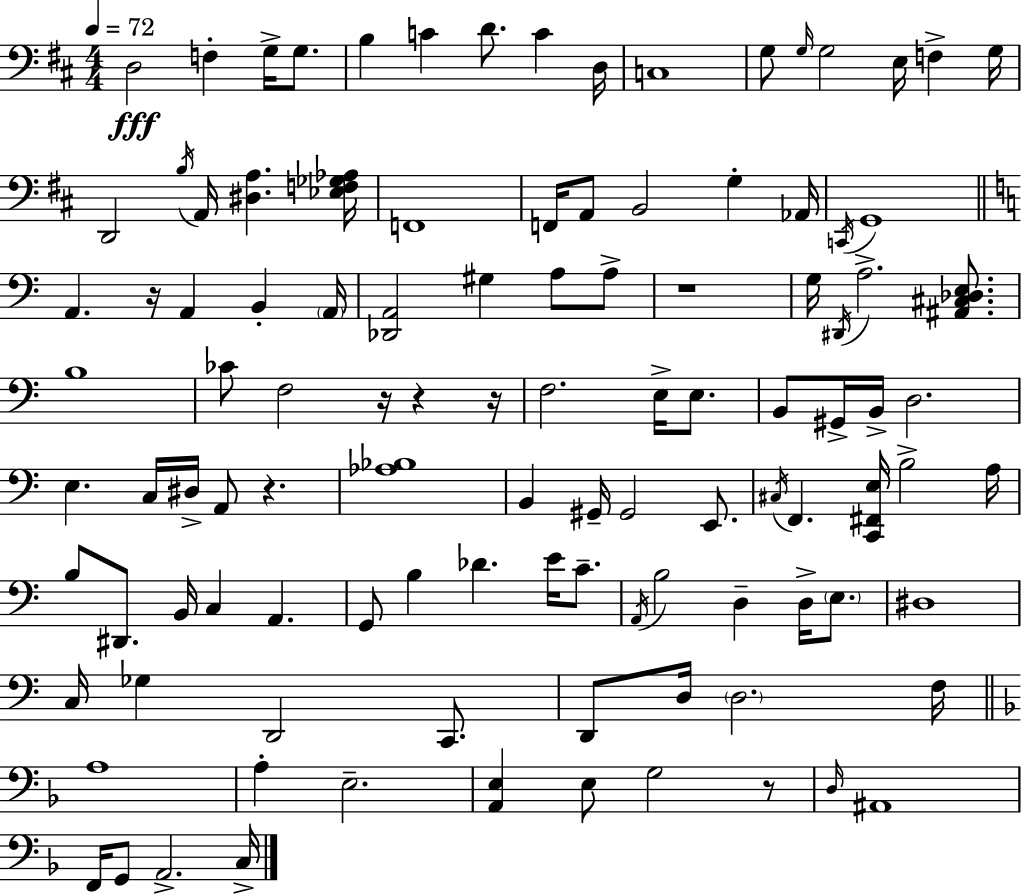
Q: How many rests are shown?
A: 7